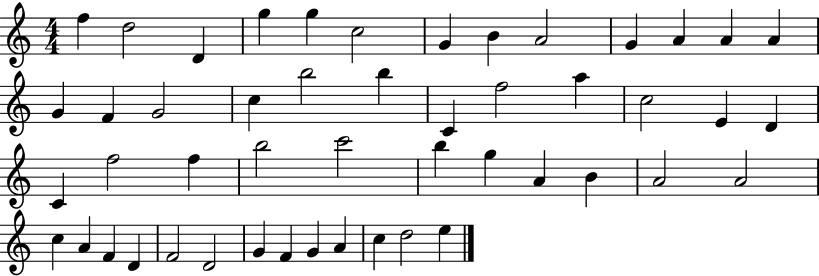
F5/q D5/h D4/q G5/q G5/q C5/h G4/q B4/q A4/h G4/q A4/q A4/q A4/q G4/q F4/q G4/h C5/q B5/h B5/q C4/q F5/h A5/q C5/h E4/q D4/q C4/q F5/h F5/q B5/h C6/h B5/q G5/q A4/q B4/q A4/h A4/h C5/q A4/q F4/q D4/q F4/h D4/h G4/q F4/q G4/q A4/q C5/q D5/h E5/q